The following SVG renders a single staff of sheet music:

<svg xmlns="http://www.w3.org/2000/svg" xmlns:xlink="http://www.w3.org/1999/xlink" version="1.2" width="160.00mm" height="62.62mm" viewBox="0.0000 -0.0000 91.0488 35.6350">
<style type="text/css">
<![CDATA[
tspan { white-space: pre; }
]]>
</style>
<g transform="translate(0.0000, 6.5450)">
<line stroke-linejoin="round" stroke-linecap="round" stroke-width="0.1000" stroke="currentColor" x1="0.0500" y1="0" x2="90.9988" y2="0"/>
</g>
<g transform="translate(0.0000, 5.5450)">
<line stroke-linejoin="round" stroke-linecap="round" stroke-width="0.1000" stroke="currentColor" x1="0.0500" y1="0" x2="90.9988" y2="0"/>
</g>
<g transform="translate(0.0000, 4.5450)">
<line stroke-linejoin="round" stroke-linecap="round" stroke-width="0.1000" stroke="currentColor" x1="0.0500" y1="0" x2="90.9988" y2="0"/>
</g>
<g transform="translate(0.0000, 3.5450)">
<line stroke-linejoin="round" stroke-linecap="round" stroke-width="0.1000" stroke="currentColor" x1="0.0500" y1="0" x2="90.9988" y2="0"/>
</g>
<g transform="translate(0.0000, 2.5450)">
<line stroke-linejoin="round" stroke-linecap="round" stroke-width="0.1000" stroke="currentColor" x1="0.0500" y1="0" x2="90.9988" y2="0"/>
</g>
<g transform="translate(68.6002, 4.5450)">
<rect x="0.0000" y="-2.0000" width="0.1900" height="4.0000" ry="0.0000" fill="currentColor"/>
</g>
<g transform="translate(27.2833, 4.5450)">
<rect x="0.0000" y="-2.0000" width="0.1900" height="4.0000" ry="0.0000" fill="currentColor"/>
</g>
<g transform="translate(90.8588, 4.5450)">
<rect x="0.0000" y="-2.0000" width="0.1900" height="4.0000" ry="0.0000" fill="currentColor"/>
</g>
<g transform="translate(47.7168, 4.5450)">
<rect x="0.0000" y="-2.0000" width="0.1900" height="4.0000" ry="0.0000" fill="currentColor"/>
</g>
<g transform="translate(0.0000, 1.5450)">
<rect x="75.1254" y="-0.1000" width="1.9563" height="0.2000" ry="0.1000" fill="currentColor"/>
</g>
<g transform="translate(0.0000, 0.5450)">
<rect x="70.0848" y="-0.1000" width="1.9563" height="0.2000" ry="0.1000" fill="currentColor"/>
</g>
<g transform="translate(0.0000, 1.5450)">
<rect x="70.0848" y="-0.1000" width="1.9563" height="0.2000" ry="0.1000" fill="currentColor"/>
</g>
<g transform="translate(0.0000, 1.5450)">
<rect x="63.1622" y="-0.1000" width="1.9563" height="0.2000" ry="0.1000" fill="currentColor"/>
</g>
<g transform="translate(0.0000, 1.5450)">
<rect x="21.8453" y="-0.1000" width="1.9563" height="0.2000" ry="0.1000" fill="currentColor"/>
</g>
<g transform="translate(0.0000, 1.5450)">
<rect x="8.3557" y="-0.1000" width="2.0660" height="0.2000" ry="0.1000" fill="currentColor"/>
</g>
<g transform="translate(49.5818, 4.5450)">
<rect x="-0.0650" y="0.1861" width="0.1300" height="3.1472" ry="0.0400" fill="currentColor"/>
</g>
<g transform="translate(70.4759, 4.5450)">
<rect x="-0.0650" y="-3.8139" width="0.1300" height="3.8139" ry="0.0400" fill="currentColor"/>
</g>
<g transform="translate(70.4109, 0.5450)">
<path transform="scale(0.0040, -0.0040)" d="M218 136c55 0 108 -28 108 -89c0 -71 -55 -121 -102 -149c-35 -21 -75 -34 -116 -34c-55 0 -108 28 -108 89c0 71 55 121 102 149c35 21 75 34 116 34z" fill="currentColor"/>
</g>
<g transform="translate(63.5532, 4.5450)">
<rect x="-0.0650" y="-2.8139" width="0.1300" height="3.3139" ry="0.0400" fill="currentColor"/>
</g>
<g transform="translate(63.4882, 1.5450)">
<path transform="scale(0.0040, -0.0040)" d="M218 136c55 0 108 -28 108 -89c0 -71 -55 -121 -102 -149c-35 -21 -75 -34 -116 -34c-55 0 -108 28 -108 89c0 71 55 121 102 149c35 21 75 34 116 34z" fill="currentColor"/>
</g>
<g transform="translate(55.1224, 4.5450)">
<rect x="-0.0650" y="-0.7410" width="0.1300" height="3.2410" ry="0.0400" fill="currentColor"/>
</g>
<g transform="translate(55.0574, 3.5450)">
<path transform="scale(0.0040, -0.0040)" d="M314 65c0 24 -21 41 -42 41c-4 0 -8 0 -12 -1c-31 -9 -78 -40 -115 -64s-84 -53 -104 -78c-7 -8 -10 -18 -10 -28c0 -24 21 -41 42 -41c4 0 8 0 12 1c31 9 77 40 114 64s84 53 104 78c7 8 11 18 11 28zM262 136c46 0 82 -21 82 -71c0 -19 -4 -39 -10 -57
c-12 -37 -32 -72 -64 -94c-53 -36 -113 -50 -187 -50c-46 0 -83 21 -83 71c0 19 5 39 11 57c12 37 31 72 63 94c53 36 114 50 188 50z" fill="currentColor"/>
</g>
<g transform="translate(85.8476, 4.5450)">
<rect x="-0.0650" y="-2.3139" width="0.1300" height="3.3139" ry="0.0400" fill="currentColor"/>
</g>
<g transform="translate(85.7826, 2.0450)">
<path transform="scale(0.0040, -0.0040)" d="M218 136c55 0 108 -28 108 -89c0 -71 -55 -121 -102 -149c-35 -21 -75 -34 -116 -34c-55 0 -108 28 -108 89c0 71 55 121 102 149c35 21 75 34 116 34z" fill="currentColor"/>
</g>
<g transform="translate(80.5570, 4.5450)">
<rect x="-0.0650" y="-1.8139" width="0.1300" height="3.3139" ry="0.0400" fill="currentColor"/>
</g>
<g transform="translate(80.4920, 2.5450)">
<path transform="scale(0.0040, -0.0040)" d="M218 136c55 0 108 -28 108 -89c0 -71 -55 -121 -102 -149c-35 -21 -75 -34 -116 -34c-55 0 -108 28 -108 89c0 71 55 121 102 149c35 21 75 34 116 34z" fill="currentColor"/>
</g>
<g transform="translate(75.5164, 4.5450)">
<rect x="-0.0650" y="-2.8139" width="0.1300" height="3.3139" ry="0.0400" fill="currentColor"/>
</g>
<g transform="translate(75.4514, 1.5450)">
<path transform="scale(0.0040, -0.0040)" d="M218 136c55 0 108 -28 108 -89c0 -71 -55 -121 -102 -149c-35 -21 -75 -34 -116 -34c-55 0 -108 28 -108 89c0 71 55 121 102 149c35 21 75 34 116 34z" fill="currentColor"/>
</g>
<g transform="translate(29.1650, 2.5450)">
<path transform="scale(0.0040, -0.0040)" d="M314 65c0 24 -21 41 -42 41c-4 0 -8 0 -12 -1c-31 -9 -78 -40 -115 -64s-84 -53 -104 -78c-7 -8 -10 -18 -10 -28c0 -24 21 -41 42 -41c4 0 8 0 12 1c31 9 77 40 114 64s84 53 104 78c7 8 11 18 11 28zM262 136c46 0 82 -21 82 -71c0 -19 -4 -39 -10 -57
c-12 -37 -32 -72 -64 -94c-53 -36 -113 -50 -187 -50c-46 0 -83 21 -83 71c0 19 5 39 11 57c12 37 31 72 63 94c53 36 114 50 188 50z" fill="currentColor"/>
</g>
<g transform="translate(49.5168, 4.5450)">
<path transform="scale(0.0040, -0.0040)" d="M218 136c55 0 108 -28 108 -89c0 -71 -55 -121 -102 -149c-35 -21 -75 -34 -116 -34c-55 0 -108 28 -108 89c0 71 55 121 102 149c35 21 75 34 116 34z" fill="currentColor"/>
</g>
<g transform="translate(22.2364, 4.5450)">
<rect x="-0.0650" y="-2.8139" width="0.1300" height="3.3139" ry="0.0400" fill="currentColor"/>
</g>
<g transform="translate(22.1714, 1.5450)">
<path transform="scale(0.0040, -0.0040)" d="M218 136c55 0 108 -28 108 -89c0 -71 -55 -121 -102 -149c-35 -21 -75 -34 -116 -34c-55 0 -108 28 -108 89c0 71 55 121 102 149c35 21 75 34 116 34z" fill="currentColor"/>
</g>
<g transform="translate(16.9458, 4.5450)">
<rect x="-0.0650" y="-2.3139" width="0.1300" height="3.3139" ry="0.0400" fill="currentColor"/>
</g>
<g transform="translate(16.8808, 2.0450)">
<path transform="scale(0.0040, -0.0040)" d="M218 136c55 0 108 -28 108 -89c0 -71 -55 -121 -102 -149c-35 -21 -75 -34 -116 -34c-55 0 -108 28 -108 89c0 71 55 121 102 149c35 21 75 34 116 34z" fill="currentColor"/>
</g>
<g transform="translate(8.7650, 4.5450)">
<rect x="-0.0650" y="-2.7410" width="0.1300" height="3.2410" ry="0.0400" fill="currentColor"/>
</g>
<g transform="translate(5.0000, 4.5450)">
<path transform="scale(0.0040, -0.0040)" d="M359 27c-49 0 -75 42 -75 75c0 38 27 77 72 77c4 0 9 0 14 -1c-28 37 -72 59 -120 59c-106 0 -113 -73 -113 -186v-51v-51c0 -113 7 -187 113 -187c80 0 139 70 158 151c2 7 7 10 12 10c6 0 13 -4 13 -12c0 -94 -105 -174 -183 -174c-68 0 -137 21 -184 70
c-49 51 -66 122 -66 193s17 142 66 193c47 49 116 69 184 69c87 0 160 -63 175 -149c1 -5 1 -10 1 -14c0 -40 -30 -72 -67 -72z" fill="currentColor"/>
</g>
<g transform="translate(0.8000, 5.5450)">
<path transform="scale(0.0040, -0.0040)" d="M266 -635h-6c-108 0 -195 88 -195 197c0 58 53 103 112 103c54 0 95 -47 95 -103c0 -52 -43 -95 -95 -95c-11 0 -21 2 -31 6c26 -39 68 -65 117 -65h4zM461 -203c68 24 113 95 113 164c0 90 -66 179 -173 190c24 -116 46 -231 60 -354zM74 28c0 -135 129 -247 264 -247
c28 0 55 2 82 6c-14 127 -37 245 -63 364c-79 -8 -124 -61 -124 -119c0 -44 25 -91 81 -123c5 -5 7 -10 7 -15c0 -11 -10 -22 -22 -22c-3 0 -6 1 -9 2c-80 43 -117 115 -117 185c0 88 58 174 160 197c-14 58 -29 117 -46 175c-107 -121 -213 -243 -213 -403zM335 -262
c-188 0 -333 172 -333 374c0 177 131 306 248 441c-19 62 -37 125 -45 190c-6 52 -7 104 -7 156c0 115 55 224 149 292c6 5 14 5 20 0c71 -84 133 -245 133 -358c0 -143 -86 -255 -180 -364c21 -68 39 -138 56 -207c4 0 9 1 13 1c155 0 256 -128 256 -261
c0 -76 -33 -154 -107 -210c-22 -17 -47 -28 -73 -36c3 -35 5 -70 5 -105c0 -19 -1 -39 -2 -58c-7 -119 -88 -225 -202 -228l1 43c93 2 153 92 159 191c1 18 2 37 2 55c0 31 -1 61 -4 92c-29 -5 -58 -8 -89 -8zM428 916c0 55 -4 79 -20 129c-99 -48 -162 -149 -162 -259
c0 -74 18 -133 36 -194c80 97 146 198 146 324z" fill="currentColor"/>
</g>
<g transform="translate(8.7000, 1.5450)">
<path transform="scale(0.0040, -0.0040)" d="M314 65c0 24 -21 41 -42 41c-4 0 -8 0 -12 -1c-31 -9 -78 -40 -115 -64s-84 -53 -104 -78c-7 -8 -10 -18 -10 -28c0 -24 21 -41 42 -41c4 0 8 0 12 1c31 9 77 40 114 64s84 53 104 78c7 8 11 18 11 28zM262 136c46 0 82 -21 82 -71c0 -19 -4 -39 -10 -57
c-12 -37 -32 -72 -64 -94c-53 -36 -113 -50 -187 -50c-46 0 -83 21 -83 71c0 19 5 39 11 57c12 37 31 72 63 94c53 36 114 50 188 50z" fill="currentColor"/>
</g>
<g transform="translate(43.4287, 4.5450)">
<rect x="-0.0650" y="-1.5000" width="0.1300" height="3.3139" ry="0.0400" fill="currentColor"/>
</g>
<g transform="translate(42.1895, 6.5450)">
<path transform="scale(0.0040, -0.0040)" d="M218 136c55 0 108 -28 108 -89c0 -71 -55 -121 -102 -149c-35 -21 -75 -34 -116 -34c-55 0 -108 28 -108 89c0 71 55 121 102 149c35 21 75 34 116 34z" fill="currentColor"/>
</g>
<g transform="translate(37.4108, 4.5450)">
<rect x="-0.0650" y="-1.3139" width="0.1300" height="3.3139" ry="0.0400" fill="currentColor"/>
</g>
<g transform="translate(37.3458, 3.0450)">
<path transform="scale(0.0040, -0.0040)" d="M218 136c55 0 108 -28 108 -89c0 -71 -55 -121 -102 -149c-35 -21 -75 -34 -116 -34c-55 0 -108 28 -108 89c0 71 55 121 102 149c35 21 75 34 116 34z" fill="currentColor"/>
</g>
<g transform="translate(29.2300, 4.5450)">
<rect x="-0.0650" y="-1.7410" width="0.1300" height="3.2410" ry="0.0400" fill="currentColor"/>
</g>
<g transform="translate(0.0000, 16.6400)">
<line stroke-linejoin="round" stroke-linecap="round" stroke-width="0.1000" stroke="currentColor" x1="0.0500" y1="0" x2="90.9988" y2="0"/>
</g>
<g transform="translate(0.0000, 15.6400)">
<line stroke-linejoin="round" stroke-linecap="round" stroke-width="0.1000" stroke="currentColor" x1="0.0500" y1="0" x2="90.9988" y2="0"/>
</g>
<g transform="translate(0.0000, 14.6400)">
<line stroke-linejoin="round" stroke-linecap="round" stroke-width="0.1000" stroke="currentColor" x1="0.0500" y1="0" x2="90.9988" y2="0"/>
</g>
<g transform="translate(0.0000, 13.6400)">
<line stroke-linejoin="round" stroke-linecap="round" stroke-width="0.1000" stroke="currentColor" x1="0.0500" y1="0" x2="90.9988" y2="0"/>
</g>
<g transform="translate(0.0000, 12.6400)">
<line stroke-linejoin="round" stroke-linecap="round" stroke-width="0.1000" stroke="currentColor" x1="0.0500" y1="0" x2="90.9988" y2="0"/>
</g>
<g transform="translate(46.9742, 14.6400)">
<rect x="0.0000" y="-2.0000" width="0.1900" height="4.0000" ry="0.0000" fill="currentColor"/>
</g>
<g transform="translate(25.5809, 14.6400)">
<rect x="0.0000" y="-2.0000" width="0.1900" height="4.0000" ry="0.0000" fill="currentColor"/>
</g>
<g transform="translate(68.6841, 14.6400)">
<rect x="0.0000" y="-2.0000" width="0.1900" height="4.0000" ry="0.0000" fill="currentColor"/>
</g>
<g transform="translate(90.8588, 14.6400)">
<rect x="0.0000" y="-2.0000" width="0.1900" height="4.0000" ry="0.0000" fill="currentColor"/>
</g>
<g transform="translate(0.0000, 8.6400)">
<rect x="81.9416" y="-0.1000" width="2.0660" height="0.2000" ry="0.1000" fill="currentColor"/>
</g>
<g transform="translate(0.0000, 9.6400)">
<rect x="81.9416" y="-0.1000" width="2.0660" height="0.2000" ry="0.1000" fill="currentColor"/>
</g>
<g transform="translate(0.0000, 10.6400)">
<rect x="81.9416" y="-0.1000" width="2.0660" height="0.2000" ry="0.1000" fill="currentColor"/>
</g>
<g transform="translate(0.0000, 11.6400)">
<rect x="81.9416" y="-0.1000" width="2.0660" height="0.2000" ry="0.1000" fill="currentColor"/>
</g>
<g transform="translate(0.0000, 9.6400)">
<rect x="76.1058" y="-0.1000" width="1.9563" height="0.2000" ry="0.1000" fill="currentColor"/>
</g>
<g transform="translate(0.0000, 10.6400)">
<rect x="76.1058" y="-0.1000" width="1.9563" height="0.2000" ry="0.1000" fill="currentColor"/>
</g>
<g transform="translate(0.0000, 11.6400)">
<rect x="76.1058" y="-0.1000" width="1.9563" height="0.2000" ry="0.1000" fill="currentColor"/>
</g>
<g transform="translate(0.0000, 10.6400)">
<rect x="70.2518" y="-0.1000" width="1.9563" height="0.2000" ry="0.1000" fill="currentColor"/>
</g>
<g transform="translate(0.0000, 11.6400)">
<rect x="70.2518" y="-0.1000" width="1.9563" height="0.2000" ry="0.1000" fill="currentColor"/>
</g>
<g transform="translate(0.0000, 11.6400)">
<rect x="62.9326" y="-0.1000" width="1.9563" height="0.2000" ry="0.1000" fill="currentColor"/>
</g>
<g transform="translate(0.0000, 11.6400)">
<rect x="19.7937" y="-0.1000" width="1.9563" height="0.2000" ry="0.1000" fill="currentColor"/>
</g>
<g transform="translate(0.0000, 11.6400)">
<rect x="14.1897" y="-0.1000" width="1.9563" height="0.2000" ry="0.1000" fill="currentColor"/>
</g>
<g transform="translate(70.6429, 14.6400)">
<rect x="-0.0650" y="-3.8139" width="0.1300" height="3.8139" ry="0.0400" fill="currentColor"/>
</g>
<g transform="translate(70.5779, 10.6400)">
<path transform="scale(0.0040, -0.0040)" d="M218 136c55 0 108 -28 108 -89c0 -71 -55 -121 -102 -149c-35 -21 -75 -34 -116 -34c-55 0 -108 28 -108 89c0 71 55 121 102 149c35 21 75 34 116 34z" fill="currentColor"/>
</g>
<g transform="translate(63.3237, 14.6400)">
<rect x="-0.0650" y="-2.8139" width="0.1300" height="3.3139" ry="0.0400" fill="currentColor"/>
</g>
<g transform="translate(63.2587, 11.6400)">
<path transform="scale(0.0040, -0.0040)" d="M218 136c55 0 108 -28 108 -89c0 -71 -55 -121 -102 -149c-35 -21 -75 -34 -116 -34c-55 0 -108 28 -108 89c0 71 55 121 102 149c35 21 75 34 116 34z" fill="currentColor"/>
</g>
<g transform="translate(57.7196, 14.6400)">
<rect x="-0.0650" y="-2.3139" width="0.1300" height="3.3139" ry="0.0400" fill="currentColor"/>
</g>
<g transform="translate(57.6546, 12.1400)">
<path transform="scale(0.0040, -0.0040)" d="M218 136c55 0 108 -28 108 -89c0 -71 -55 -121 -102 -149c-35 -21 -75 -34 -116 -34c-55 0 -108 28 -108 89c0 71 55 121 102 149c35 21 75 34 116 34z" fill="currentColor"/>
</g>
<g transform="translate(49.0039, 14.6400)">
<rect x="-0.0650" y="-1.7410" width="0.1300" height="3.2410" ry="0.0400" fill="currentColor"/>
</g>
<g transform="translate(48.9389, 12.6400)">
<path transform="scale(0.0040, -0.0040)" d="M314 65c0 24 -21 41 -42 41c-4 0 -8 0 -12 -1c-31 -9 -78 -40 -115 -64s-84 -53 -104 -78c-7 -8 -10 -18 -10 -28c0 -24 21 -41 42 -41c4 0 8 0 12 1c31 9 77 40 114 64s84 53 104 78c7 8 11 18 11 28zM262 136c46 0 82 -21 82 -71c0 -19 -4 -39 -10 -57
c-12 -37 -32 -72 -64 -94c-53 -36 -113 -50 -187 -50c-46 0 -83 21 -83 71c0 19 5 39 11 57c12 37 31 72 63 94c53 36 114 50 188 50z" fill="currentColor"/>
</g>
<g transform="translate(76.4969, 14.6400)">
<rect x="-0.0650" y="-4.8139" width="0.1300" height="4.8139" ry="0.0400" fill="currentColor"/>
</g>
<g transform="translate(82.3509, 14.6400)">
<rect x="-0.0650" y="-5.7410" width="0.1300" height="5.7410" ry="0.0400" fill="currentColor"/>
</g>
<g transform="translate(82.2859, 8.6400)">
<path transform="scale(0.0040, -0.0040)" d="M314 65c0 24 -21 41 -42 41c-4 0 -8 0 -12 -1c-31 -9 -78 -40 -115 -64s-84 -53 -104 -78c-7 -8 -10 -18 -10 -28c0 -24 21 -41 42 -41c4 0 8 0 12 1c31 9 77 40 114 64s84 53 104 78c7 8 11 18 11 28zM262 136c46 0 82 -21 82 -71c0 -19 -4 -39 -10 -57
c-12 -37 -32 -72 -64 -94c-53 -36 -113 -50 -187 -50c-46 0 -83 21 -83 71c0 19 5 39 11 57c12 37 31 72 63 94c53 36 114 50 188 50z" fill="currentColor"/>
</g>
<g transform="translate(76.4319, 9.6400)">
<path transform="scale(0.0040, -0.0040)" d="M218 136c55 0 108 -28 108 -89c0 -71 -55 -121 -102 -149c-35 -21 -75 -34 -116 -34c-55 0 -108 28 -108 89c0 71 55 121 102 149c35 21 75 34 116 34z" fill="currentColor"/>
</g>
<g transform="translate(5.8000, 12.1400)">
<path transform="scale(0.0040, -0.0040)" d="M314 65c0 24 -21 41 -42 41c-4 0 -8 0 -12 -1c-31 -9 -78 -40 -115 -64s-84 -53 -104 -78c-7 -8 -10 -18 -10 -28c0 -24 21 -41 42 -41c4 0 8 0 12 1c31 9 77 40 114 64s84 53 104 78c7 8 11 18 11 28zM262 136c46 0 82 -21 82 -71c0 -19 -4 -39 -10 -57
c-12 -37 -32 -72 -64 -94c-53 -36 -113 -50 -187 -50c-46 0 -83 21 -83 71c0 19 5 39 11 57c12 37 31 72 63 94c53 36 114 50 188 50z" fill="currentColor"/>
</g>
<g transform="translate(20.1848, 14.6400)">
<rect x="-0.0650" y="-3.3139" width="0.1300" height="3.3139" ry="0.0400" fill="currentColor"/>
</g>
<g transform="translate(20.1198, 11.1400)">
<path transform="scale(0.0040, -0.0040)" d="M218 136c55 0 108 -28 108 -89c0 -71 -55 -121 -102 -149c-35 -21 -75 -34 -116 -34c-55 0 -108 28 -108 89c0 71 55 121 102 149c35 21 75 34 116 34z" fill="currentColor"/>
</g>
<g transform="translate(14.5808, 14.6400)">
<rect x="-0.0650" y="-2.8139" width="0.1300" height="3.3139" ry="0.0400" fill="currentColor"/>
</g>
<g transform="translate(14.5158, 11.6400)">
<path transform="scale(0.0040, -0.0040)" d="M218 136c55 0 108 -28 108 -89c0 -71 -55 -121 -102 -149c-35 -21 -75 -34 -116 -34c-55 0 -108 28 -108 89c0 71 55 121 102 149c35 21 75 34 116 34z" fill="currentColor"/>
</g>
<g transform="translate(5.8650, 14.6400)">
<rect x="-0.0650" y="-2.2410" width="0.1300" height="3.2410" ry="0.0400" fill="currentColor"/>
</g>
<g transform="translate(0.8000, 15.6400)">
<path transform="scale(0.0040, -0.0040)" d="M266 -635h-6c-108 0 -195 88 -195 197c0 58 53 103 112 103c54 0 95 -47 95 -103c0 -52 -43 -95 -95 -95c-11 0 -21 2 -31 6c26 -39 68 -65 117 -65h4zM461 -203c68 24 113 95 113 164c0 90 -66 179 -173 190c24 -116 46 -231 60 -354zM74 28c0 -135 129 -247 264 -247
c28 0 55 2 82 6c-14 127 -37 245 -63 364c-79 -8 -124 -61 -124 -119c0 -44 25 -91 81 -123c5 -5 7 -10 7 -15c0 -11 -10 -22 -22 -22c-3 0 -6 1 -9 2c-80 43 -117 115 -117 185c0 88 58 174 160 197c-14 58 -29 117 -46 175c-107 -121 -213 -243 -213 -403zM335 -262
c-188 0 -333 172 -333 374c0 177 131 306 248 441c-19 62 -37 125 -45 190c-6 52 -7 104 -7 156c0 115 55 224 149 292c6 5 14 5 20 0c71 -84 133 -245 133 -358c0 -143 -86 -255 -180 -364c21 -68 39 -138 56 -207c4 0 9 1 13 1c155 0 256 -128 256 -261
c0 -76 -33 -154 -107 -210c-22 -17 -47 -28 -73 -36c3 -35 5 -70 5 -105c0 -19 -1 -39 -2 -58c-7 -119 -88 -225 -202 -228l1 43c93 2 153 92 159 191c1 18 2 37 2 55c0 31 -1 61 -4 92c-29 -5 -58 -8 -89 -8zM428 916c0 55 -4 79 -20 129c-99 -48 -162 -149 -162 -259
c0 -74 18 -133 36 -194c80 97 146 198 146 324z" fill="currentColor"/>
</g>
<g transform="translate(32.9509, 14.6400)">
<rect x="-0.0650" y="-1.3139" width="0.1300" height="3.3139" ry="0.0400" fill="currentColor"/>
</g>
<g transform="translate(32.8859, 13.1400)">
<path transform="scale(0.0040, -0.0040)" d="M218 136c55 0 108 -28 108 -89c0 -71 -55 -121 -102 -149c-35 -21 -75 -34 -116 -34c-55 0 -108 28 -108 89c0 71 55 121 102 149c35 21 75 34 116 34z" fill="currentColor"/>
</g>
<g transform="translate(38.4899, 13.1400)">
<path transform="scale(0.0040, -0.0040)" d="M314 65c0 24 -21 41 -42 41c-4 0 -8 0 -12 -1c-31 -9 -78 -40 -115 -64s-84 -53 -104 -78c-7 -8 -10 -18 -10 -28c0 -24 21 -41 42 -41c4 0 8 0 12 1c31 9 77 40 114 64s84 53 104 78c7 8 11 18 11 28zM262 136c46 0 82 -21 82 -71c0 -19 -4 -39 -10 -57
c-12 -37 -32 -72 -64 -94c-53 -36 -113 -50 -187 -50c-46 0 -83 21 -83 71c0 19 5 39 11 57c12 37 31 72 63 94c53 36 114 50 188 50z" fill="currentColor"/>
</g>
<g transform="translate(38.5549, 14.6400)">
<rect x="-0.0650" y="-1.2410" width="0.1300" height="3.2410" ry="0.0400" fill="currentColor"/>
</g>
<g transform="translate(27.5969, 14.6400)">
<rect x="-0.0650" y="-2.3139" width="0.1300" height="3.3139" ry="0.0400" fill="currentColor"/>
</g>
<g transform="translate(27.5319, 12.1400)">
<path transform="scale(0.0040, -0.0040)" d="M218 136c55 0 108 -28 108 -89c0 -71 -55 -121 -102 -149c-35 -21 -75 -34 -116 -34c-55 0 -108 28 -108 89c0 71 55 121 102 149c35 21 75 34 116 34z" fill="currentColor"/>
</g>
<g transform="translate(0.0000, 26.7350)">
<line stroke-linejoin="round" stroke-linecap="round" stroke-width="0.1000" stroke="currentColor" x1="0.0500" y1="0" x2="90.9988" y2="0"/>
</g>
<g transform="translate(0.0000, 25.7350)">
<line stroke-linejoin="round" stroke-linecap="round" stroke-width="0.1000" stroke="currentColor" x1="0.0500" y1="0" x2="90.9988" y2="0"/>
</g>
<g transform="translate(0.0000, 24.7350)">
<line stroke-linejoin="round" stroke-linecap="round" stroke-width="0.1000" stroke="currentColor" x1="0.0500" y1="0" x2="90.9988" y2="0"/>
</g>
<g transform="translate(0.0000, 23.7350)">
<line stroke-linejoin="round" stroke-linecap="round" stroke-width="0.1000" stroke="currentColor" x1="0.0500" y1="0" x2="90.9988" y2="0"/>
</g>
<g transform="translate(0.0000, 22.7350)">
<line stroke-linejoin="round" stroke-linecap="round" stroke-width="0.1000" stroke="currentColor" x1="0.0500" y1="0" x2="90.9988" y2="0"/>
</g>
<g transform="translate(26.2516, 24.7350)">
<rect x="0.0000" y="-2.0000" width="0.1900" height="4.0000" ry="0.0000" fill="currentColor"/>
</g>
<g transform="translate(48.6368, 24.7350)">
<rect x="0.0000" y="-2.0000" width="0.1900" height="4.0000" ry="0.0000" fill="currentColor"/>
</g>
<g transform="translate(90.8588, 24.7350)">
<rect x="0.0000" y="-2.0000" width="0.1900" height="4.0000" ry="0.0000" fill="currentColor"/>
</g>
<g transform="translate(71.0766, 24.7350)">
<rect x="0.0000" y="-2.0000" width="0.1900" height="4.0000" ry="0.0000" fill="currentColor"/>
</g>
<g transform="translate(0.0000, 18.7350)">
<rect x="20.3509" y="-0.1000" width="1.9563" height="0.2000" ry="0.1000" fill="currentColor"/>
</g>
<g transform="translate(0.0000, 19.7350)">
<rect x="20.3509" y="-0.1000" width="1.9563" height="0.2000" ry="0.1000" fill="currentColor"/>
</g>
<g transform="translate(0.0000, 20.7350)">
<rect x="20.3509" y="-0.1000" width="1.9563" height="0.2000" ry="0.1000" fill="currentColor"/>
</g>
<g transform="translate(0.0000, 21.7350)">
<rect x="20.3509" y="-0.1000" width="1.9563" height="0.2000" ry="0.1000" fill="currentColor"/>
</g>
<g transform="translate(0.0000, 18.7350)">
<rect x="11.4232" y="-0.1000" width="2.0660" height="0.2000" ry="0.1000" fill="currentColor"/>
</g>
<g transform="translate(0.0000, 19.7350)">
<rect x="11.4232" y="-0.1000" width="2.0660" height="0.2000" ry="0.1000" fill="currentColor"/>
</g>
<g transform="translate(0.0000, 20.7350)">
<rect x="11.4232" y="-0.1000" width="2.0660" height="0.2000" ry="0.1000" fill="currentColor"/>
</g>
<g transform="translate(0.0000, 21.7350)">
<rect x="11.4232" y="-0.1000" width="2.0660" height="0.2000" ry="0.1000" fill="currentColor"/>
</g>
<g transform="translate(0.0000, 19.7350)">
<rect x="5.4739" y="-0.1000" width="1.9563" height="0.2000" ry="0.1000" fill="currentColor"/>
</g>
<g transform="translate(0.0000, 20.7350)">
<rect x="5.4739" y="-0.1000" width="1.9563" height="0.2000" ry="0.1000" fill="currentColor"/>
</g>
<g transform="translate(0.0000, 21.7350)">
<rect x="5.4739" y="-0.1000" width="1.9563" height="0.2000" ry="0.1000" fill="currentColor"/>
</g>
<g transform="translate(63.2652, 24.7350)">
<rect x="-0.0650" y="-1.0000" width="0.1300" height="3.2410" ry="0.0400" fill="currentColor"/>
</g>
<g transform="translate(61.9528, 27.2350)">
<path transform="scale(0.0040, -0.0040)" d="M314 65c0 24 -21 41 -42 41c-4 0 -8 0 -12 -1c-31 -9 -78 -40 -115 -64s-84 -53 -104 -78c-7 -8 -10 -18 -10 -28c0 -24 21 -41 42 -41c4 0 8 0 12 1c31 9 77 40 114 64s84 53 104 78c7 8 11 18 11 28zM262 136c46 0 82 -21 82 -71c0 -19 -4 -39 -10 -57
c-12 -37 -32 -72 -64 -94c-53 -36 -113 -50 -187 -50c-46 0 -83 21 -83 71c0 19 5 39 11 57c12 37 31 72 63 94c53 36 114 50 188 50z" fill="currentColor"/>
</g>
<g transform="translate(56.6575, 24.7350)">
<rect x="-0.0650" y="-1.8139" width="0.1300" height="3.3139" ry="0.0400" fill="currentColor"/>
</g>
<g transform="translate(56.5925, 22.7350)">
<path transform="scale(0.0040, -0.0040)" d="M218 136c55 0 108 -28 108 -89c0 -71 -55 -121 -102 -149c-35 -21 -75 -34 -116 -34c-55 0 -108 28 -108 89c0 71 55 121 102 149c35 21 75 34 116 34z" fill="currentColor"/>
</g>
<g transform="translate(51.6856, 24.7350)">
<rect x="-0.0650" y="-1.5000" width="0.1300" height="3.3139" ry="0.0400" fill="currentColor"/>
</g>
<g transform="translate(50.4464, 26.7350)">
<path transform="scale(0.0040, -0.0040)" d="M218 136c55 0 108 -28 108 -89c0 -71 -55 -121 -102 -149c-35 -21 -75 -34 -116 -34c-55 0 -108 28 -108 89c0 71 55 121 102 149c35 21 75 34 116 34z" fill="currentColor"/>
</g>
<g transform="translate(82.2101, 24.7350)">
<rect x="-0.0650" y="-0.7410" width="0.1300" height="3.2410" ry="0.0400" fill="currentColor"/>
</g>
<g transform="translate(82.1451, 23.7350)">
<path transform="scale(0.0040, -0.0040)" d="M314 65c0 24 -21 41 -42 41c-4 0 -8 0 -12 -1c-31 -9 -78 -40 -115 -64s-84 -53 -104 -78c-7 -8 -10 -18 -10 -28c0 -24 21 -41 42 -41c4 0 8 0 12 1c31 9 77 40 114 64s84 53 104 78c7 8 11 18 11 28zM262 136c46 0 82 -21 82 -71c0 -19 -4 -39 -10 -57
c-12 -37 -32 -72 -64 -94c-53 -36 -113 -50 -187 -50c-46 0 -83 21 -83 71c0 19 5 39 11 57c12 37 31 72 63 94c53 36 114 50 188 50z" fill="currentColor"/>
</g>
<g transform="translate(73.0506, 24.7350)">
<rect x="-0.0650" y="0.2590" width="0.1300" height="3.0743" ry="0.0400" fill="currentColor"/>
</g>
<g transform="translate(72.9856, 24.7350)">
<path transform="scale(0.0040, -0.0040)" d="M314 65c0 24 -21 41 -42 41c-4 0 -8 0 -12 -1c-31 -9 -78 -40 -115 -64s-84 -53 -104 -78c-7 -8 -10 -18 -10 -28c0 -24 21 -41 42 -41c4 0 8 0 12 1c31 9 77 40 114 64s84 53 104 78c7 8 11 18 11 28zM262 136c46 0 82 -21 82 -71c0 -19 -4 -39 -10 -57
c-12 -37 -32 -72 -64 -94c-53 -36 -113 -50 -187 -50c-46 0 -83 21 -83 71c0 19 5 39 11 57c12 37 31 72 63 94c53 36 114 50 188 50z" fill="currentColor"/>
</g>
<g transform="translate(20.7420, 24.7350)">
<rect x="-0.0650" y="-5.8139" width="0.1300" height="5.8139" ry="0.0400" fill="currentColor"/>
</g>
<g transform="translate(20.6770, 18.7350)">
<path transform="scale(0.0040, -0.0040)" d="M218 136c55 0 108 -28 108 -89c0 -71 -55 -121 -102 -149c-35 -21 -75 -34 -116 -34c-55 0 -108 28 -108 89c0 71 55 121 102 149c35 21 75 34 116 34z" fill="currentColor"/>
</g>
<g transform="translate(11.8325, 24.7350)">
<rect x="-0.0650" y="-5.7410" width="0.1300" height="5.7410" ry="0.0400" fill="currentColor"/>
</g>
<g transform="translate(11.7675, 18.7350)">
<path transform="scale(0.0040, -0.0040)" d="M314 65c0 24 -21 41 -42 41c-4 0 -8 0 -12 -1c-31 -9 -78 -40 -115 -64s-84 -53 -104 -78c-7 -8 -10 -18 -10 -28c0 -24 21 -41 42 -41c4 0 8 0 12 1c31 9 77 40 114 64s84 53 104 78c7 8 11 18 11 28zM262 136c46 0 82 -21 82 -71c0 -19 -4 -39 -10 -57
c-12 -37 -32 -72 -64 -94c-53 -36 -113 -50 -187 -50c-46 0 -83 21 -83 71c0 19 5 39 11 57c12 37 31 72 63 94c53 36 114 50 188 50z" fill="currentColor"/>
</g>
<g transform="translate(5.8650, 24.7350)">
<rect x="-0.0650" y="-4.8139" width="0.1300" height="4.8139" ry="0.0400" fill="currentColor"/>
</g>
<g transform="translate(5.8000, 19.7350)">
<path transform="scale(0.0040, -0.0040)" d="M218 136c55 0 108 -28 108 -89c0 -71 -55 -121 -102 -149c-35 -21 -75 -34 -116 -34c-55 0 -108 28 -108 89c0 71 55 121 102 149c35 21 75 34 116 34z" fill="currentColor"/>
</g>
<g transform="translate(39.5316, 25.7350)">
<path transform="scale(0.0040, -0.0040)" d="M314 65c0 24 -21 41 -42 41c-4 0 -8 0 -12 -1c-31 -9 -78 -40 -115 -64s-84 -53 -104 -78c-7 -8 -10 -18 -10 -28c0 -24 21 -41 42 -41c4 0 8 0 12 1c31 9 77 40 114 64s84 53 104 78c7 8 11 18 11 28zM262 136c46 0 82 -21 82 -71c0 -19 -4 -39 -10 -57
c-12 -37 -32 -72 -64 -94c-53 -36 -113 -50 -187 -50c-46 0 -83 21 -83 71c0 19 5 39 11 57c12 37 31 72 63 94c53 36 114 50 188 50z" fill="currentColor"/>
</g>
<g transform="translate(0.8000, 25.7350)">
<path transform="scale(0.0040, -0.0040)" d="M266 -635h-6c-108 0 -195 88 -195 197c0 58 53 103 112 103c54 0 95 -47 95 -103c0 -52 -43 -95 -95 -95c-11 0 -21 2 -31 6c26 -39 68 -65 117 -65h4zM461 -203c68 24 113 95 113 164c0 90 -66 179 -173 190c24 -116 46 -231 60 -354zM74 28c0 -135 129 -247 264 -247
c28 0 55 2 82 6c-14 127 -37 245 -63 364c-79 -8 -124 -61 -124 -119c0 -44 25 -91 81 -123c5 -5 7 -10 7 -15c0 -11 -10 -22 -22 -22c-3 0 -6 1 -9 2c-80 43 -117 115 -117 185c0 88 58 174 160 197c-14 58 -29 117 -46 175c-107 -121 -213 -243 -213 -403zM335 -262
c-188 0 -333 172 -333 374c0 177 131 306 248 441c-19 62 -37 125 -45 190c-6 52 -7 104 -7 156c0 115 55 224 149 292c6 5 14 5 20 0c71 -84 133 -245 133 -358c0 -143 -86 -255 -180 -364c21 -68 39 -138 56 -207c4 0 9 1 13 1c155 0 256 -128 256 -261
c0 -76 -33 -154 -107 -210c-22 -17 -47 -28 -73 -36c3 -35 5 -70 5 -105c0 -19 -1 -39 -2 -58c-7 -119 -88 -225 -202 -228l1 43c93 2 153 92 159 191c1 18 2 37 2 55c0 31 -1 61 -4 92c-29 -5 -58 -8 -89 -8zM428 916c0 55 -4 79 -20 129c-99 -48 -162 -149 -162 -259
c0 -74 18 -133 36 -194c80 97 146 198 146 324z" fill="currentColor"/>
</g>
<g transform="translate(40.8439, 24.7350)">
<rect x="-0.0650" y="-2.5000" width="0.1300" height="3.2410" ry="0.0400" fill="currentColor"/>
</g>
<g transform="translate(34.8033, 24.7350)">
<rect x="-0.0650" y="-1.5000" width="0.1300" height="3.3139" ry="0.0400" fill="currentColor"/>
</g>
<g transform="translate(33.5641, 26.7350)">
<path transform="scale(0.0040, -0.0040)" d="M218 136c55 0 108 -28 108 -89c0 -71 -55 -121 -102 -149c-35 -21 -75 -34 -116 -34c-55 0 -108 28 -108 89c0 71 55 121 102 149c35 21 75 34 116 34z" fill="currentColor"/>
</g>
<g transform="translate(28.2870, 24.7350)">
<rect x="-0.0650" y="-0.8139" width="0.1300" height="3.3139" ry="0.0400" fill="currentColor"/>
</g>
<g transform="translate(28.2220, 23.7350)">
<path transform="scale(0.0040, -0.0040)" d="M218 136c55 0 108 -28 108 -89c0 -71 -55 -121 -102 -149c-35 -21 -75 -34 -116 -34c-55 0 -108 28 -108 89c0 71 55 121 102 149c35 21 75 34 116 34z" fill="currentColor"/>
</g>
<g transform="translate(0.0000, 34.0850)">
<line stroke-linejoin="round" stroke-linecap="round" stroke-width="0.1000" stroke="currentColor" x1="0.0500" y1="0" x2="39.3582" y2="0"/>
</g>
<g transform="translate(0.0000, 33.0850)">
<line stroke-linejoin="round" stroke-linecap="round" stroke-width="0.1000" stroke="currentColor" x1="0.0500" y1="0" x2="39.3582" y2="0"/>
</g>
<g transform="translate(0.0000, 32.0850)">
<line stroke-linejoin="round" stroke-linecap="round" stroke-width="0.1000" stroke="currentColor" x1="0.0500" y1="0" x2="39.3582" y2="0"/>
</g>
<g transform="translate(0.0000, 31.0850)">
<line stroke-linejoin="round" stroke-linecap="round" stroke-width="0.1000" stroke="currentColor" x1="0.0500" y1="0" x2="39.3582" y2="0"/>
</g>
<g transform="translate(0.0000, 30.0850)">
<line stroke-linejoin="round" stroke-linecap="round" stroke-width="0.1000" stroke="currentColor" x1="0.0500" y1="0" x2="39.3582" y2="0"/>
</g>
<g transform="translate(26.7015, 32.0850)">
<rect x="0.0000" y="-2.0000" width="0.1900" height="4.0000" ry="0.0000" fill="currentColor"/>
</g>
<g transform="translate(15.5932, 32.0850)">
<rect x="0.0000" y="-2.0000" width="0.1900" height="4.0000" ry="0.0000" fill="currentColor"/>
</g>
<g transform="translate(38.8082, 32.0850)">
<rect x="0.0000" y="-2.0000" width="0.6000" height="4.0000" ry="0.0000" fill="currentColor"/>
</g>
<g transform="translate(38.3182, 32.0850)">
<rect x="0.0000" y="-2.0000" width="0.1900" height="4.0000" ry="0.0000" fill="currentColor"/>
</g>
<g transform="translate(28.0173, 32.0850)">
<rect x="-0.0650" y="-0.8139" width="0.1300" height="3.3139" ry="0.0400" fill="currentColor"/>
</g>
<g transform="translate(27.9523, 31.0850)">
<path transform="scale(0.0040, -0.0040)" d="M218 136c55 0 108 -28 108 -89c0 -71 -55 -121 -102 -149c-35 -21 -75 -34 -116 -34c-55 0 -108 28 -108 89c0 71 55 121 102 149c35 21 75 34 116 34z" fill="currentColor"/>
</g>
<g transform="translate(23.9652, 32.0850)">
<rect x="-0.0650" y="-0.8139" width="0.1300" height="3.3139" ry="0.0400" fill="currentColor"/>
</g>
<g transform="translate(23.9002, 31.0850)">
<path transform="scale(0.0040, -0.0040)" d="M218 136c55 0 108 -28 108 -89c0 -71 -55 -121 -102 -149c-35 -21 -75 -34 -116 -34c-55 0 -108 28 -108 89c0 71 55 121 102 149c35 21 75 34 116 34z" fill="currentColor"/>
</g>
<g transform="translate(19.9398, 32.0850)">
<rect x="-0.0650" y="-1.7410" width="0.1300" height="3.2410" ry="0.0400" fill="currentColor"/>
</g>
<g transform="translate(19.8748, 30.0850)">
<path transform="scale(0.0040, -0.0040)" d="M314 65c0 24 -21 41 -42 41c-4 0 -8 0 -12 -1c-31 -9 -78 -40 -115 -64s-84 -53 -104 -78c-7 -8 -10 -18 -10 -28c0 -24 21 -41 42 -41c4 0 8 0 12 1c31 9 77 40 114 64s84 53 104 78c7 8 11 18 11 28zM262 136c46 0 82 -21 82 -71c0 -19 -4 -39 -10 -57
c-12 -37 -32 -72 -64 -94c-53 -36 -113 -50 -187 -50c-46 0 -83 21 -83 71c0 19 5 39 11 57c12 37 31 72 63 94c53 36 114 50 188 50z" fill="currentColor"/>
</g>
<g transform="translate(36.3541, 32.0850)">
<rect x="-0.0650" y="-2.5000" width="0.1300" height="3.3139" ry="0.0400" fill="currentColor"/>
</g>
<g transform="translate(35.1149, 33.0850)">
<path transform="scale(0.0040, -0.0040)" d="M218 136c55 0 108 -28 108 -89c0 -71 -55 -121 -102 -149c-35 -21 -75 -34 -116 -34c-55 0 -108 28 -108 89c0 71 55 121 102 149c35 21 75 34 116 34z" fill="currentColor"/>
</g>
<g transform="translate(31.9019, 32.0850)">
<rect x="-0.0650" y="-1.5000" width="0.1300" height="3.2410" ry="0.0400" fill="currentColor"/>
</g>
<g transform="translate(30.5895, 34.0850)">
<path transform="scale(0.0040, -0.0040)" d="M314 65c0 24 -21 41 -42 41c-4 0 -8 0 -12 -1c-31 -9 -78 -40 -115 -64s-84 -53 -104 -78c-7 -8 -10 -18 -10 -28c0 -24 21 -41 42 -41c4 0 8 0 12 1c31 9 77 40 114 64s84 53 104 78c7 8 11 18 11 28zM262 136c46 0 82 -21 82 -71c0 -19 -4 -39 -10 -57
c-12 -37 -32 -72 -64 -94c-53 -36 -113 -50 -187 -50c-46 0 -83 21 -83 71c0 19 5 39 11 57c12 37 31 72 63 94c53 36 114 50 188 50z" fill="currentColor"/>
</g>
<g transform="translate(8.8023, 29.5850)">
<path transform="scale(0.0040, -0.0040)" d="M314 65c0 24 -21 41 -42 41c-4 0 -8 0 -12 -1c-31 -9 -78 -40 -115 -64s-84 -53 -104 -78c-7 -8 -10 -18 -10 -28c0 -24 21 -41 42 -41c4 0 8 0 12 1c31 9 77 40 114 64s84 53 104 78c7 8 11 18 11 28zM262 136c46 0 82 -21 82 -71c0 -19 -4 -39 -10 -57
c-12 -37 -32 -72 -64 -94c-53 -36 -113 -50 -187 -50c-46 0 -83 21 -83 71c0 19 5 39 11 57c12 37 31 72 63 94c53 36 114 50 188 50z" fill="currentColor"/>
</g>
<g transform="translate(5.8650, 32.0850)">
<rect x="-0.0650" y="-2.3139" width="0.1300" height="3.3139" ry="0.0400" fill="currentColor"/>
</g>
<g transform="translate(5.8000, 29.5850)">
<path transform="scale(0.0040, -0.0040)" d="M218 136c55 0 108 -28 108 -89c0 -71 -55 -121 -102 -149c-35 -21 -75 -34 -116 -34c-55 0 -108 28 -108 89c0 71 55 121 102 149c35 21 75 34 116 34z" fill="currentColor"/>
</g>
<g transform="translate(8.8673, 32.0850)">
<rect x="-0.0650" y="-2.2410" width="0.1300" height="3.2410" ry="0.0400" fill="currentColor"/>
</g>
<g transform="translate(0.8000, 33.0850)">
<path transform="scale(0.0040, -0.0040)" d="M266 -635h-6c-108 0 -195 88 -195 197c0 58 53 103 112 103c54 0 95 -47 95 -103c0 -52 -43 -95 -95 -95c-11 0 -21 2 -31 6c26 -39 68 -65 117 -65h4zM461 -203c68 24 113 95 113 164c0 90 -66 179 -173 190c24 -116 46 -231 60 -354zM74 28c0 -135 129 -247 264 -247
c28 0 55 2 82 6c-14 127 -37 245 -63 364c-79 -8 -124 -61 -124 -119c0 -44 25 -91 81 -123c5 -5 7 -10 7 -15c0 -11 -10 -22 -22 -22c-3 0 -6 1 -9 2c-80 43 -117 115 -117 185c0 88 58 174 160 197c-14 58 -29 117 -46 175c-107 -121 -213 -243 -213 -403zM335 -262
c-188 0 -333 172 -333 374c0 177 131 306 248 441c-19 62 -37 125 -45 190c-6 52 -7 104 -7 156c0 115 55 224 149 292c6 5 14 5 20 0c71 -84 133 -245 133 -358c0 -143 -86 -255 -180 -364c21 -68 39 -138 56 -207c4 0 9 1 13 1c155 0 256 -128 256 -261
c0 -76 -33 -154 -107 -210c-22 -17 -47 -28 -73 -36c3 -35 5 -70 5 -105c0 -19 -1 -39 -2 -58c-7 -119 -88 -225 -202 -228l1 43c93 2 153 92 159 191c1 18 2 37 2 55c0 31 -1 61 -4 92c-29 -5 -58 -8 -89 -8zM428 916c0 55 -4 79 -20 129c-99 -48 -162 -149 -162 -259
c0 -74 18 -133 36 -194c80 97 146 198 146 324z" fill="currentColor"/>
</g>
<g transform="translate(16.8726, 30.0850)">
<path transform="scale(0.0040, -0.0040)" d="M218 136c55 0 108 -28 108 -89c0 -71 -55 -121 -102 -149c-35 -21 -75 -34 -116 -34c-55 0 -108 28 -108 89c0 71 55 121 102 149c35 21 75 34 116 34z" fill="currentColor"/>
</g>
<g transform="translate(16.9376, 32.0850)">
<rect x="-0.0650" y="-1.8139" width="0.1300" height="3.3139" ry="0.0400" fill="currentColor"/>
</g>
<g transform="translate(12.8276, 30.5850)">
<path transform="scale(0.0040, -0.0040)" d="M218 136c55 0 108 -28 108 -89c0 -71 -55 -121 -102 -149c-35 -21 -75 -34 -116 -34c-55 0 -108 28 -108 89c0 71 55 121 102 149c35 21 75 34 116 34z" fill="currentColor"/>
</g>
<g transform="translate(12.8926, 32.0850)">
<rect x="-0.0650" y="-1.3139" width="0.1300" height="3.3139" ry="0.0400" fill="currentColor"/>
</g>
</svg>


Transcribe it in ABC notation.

X:1
T:
M:C
L:1/8
K:C
a4 g2 a2 | f4 e2 E2 | B2 d4 a2 | c'2 a2 f2 g2 |
g4 a2 b2 | g2 e2 e4 | f4 g2 a2 | c'2 e'2 g'4 |
e'2 g'4 g'2 | d2 E2 G4 | E2 f2 D4 | B4 d4 |
g2 g4 e2 | f2 f4 d2 | d2 E4 G2 |]